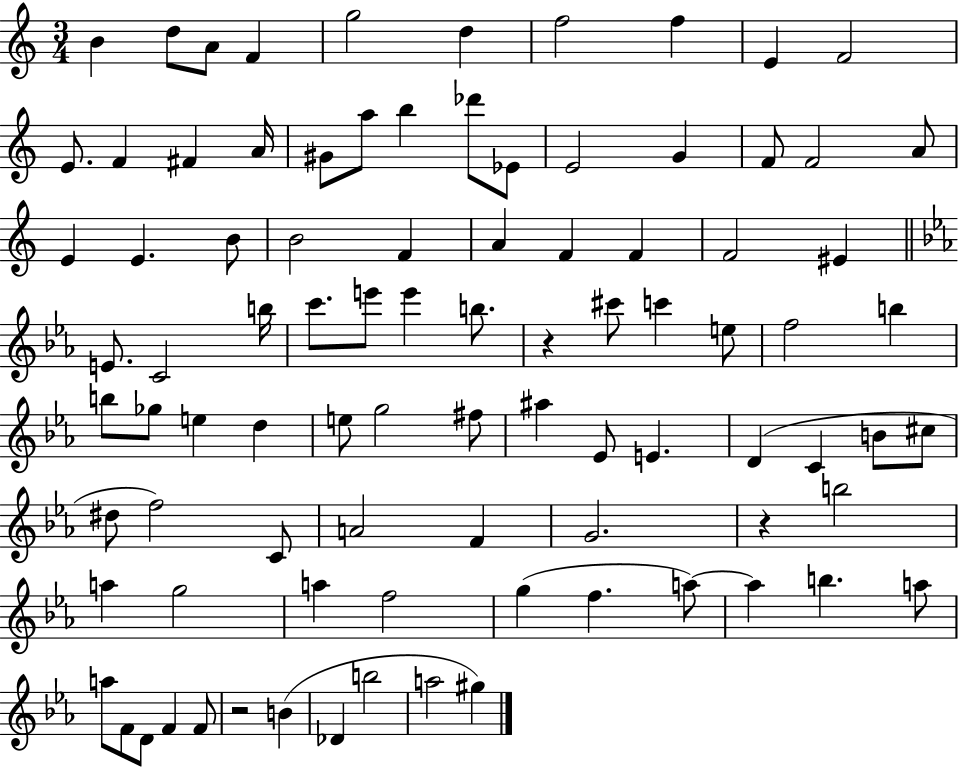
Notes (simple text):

B4/q D5/e A4/e F4/q G5/h D5/q F5/h F5/q E4/q F4/h E4/e. F4/q F#4/q A4/s G#4/e A5/e B5/q Db6/e Eb4/e E4/h G4/q F4/e F4/h A4/e E4/q E4/q. B4/e B4/h F4/q A4/q F4/q F4/q F4/h E#4/q E4/e. C4/h B5/s C6/e. E6/e E6/q B5/e. R/q C#6/e C6/q E5/e F5/h B5/q B5/e Gb5/e E5/q D5/q E5/e G5/h F#5/e A#5/q Eb4/e E4/q. D4/q C4/q B4/e C#5/e D#5/e F5/h C4/e A4/h F4/q G4/h. R/q B5/h A5/q G5/h A5/q F5/h G5/q F5/q. A5/e A5/q B5/q. A5/e A5/e F4/e D4/e F4/q F4/e R/h B4/q Db4/q B5/h A5/h G#5/q